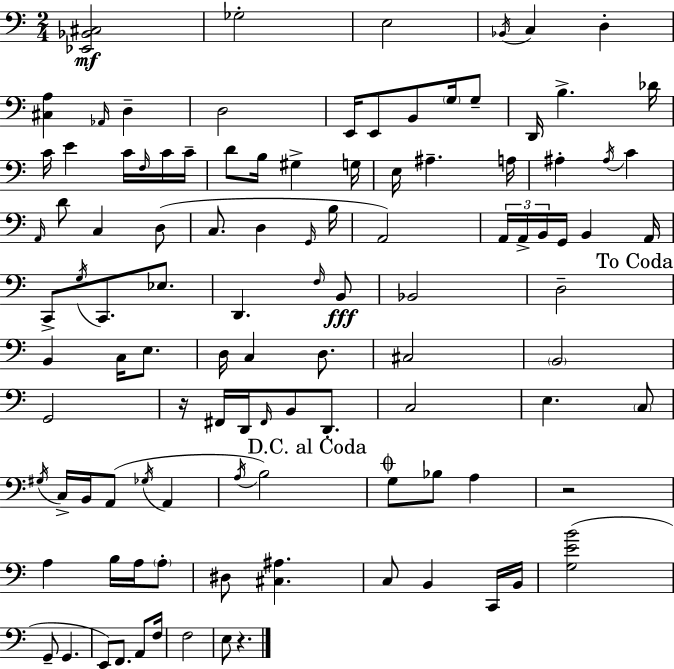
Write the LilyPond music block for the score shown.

{
  \clef bass
  \numericTimeSignature
  \time 2/4
  \key a \minor
  <ees, bes, cis>2\mf | ges2-. | e2 | \acciaccatura { bes,16 } c4 d4-. | \break <cis a>4 \grace { aes,16 } d4-- | d2 | e,16 e,8 b,8 \parenthesize g16 g8-- | d,16 b4.-> des'16 | \break c'16 e'4 c'16 \grace { f16 } c'16 c'16-- | d'8 b16 gis4-> g16 | e16 ais4.-- a16 | ais4-. \acciaccatura { ais16 } c'4 | \break \grace { a,16 } d'8 c4 d8( | c8. d4 \grace { g,16 } b16 | a,2) | \tuplet 3/2 { a,16 a,16-> b,16 } g,16 b,4 a,16 | \break c,8-> \acciaccatura { g16 } c,8. ees8. | d,4. \grace { f16 }\fff b,8 | bes,2 | d2-- | \break \once \override Score.RehearsalMark.break-visibility = #begin-of-line-invisible \once \override Score.RehearsalMark.self-alignment-X = #RIGHT \mark "To Coda" b,4 c16 e8. | d16 c4 d8. | cis2 | \parenthesize b,2 | \break g,2 | r16 fis,16 d,16 \grace { fis,16 } b,8 d,8.-. | c2 | e4. \parenthesize c8 | \break \acciaccatura { gis16 } c16-> b,16 a,8( \acciaccatura { ges16 } a,4 | \acciaccatura { a16 } b2) | \once \override Score.RehearsalMark.break-visibility = #begin-of-line-invisible \once \override Score.RehearsalMark.self-alignment-X = #RIGHT \mark "D.C. al Coda" <>^\markup { \musicglyph "scripts.coda" } g8 bes8 a4 | r2 | \break a4 b16 a16 \parenthesize a8-. | dis8 <cis ais>4. | c8 b,4 c,16 b,16 | <g e' b'>2( | \break g,8-- g,4. | e,8) f,8. a,8 f16 | f2 | e8 r4. | \break \bar "|."
}